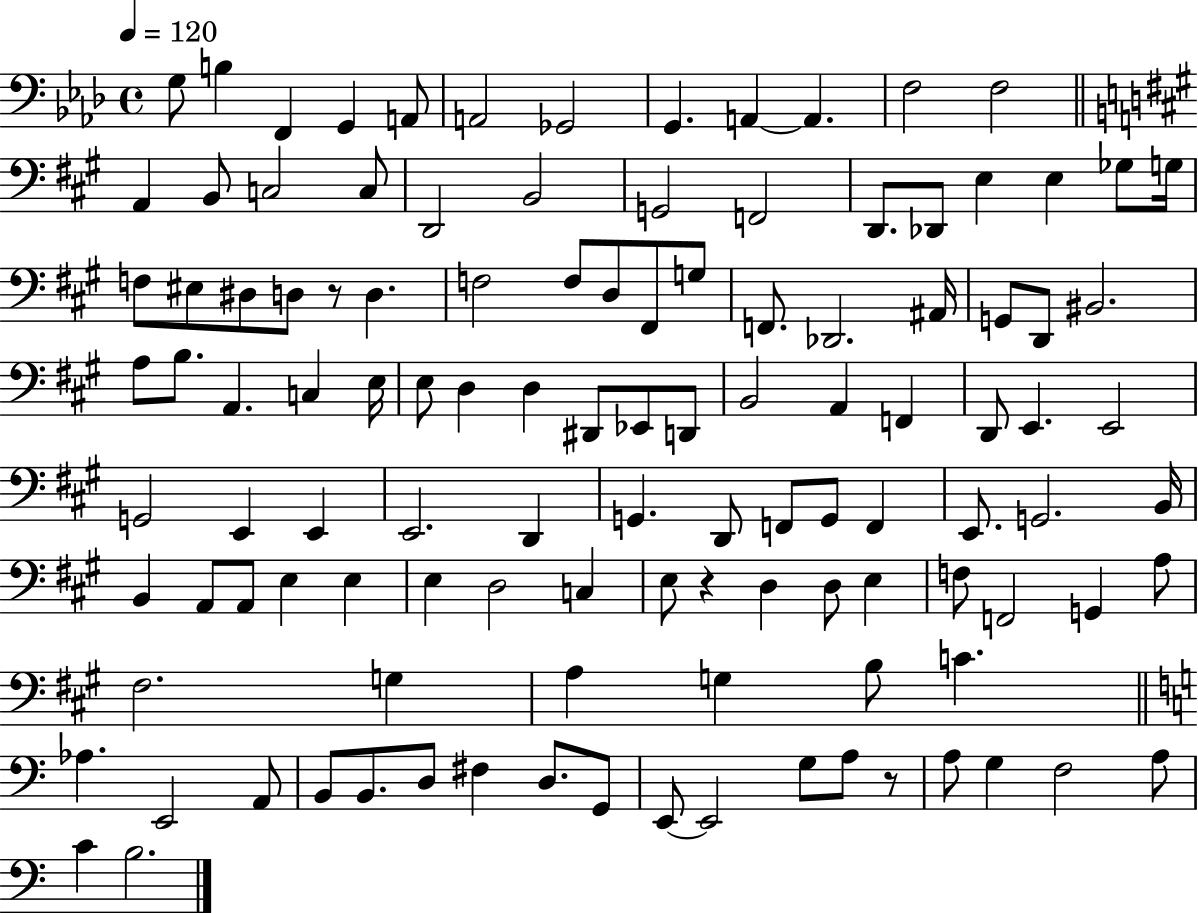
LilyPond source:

{
  \clef bass
  \time 4/4
  \defaultTimeSignature
  \key aes \major
  \tempo 4 = 120
  g8 b4 f,4 g,4 a,8 | a,2 ges,2 | g,4. a,4~ a,4. | f2 f2 | \break \bar "||" \break \key a \major a,4 b,8 c2 c8 | d,2 b,2 | g,2 f,2 | d,8. des,8 e4 e4 ges8 g16 | \break f8 eis8 dis8 d8 r8 d4. | f2 f8 d8 fis,8 g8 | f,8. des,2. ais,16 | g,8 d,8 bis,2. | \break a8 b8. a,4. c4 e16 | e8 d4 d4 dis,8 ees,8 d,8 | b,2 a,4 f,4 | d,8 e,4. e,2 | \break g,2 e,4 e,4 | e,2. d,4 | g,4. d,8 f,8 g,8 f,4 | e,8. g,2. b,16 | \break b,4 a,8 a,8 e4 e4 | e4 d2 c4 | e8 r4 d4 d8 e4 | f8 f,2 g,4 a8 | \break fis2. g4 | a4 g4 b8 c'4. | \bar "||" \break \key a \minor aes4. e,2 a,8 | b,8 b,8. d8 fis4 d8. g,8 | e,8~ e,2 g8 a8 r8 | a8 g4 f2 a8 | \break c'4 b2. | \bar "|."
}